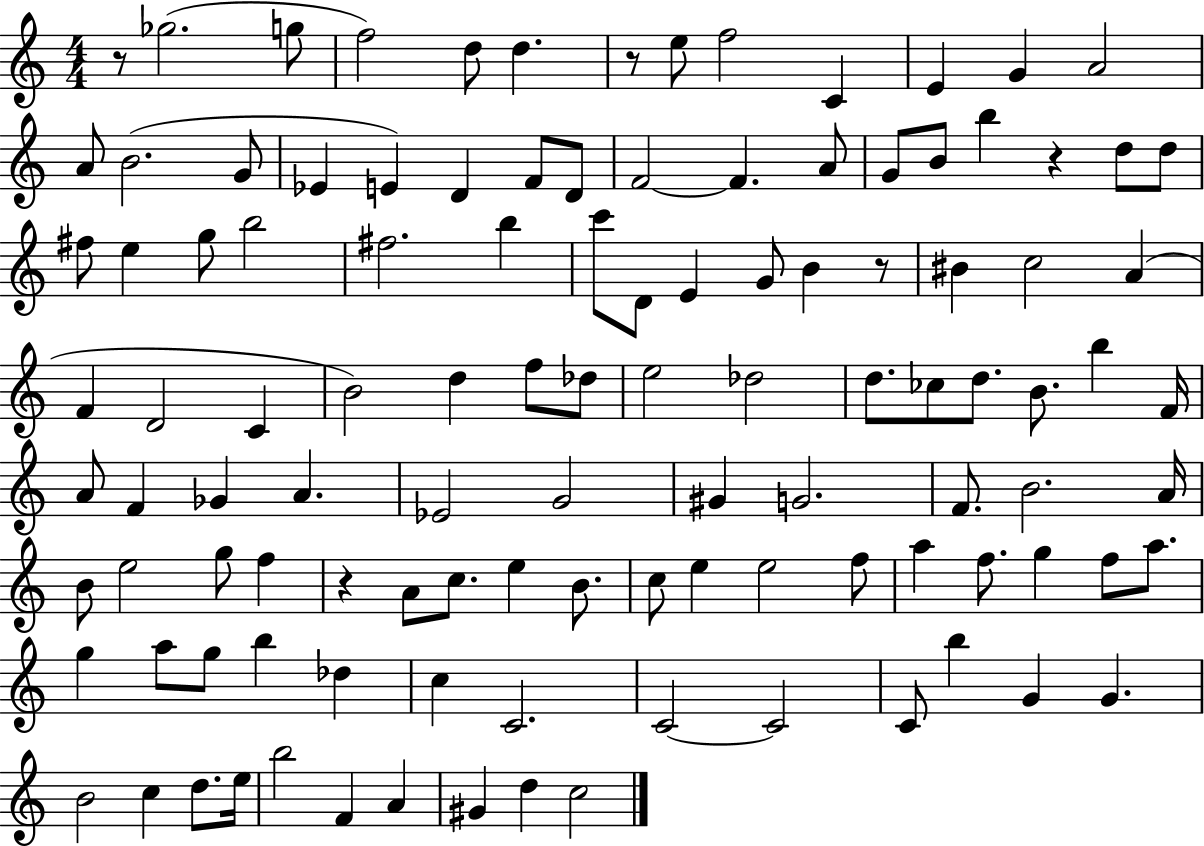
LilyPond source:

{
  \clef treble
  \numericTimeSignature
  \time 4/4
  \key c \major
  r8 ges''2.( g''8 | f''2) d''8 d''4. | r8 e''8 f''2 c'4 | e'4 g'4 a'2 | \break a'8 b'2.( g'8 | ees'4 e'4) d'4 f'8 d'8 | f'2~ f'4. a'8 | g'8 b'8 b''4 r4 d''8 d''8 | \break fis''8 e''4 g''8 b''2 | fis''2. b''4 | c'''8 d'8 e'4 g'8 b'4 r8 | bis'4 c''2 a'4( | \break f'4 d'2 c'4 | b'2) d''4 f''8 des''8 | e''2 des''2 | d''8. ces''8 d''8. b'8. b''4 f'16 | \break a'8 f'4 ges'4 a'4. | ees'2 g'2 | gis'4 g'2. | f'8. b'2. a'16 | \break b'8 e''2 g''8 f''4 | r4 a'8 c''8. e''4 b'8. | c''8 e''4 e''2 f''8 | a''4 f''8. g''4 f''8 a''8. | \break g''4 a''8 g''8 b''4 des''4 | c''4 c'2. | c'2~ c'2 | c'8 b''4 g'4 g'4. | \break b'2 c''4 d''8. e''16 | b''2 f'4 a'4 | gis'4 d''4 c''2 | \bar "|."
}